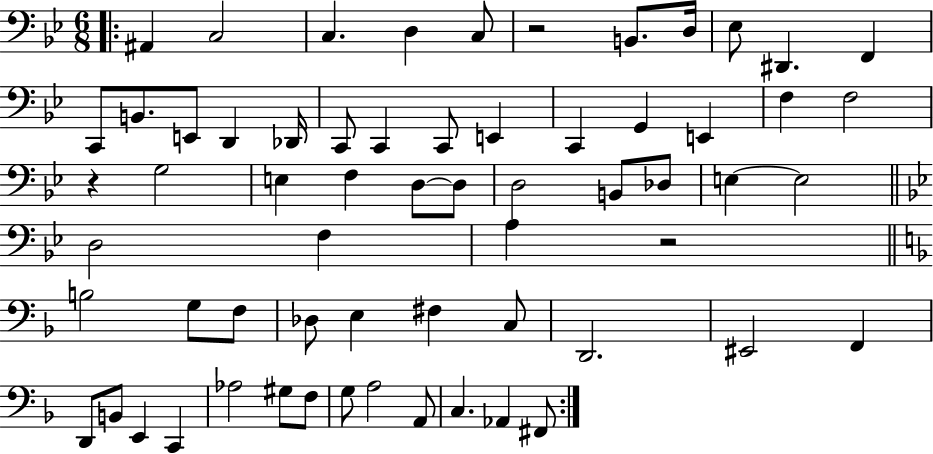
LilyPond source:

{
  \clef bass
  \numericTimeSignature
  \time 6/8
  \key bes \major
  \repeat volta 2 { \bar ".|:" ais,4 c2 | c4. d4 c8 | r2 b,8. d16 | ees8 dis,4. f,4 | \break c,8 b,8. e,8 d,4 des,16 | c,8 c,4 c,8 e,4 | c,4 g,4 e,4 | f4 f2 | \break r4 g2 | e4 f4 d8~ d8 | d2 b,8 des8 | e4~ e2 | \break \bar "||" \break \key bes \major d2 f4 | a4 r2 | \bar "||" \break \key d \minor b2 g8 f8 | des8 e4 fis4 c8 | d,2. | eis,2 f,4 | \break d,8 b,8 e,4 c,4 | aes2 gis8 f8 | g8 a2 a,8 | c4. aes,4 fis,8 | \break }
}